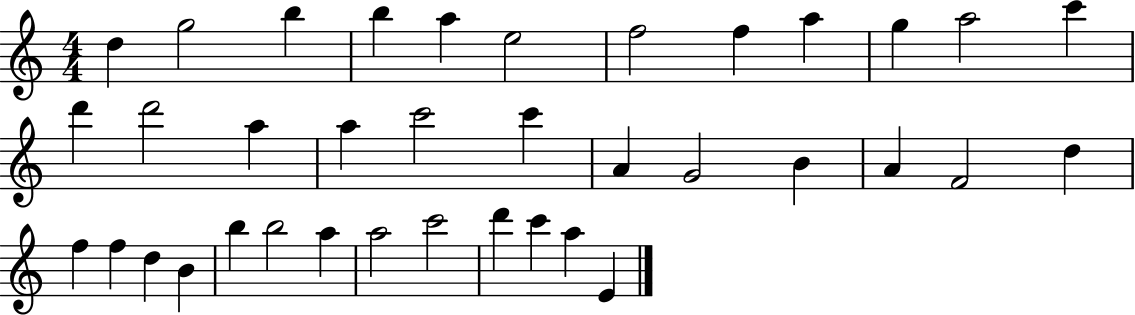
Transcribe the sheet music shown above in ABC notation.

X:1
T:
M:4/4
L:1/8
K:C
d2 g4 b2 | b2 a2 e4 | f4 f2 a2 | g2 a4 c'2 |
d'2 d'4 a2 | a2 c'4 c'2 | A2 G4 B2 | A2 F4 d2 |
f2 f2 d2 B2 | b2 b4 a2 | a4 c'4 | d'2 c'2 a2 E2 |]